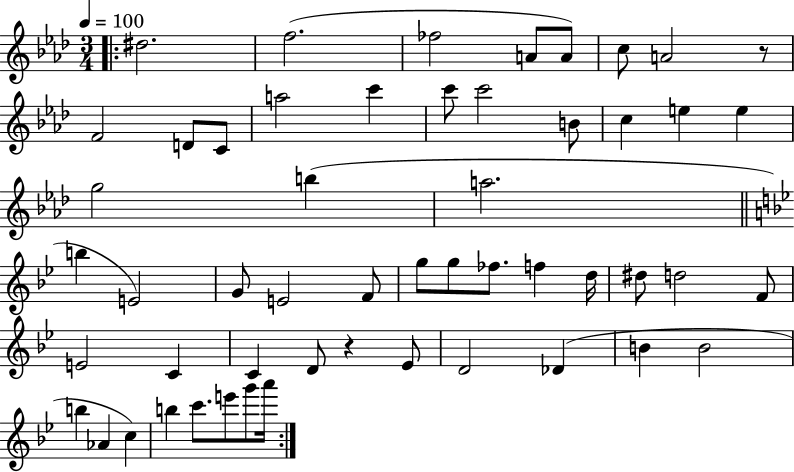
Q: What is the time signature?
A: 3/4